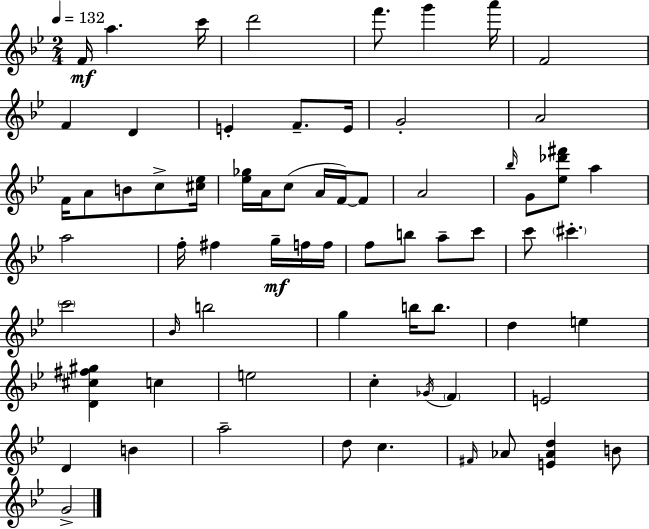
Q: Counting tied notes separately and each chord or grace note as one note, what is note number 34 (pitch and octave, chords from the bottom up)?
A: F#5